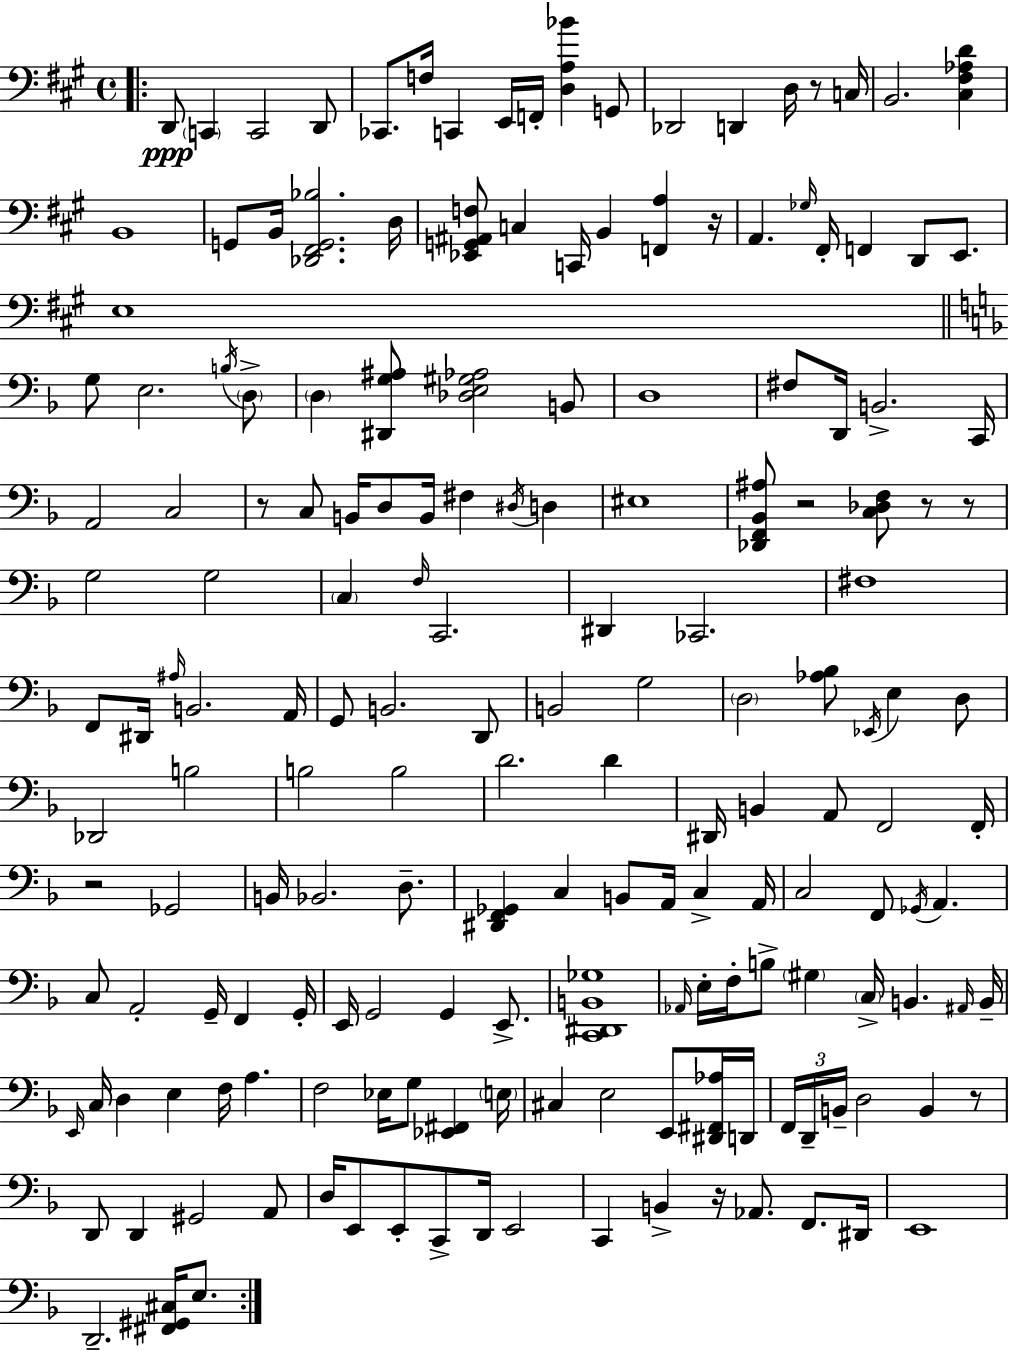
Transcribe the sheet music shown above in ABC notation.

X:1
T:
M:C
L:1/8
K:A clef=bass
|: !ppp!D,, =C,,2 =C,,4 D,, | _C,,3/2 =F,/2 =C,,2 E,,/2 .=F,,/2 [D,A,_B]2 =G,, | _D,,4 =D,,2 =D,/2 z =C,/2 | B,,6 [C,F,_A,D]2 |
B,,8 | =G,, B,,/2 [_D,,F,,=G,,_B,]6 =D,/2 | [_E,,=G,,^A,,=F,] =C,2 =C,,/2 B,,2 [=F,,=A,]2 z/2 | A,,3 {_G,/2} .F,,/2 =F,,2 D,, E,,3/2 |
E,8 ||
K:F clef=bass
G, E,6 {/=B,/2} !accent!D, | D,2 [^D,,G,^A,] [_D,E,^G,_A,]4 =B,, | D,8 | ^F, D,,/2 !accent!=B,,6 C,,/2 |
A,,4 C,4 | z C, =B,,/2 D, =B,,/2 ^F,2 {/^D,/2} =D,2 | ^E,8 | [_D,,F,,B,,^A,] z4 [C,_D,F,] z z |
G,4 G,4 | C,2 {F,/2} C,,6 | ^D,,2 _C,,6 | ^F,8 |
F,, ^D,,/2 {^A,/2} =B,,6 =A,,/2 | G,, =B,,6 D,, | =B,,4 G,4 | D,4 [_A,B,] {/_E,,/2} =E,2 D, |
_D,,4 =B,4 | =B,4 =B,4 | D6 D2 | ^D,,/2 =B,,2 A,, F,,4 .F,,/2 |
z4 _G,,4 | =B,,/2 _B,,6 !tenuto!D,3/2 | [^D,,F,,_G,,]2 C,2 =B,, A,,/2 !accent!C,2 A,,/2 | C,4 F,, {/_G,,/2} A,,3 |
C, .A,,4 !tenuto!G,,/2 F,,2 .G,,/2 | E,,/2 G,,4 G,,2 !accent!E,,3/2 | [C,,^D,,=B,,_G,]8 | {_A,,/2} .E,/2 .F,/2 !accent!=B, ^G,2 !accent!C,/2 =B,,3 {^A,,/2} !tenuto!=B,,/2 |
{E,,/2} C,/2 D,2 E,2 F,/2 A,3 | F,4 _E,/2 G, [_E,,^F,,]2 =E,/2 | ^C,2 E,4 E,, [^D,,^F,,_A,]/2 =D,,/2 | (3F,,/2 !tenuto!D,,/2 !tenuto!=B,,/2 D,4 =B,,2 z |
D,, D,,2 ^G,,4 A,, | D,/2 E,, .E,, !accent!C,, D,,/2 E,,4 | C,,2 !accent!=B,,2 z/2 _A,,3/2 F,,3/2 ^D,,/2 | E,,8 |
!tenuto!D,,6 [^F,,^G,,^C,]/2 E,3/2 :|